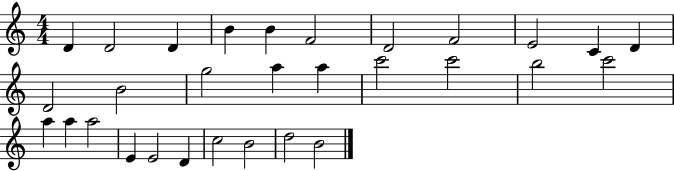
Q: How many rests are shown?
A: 0